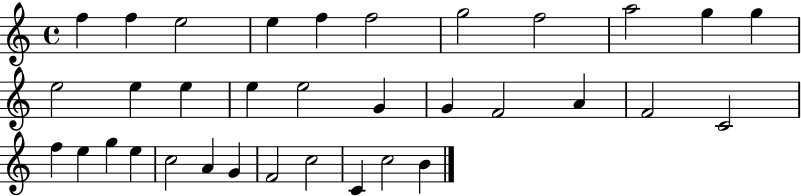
{
  \clef treble
  \time 4/4
  \defaultTimeSignature
  \key c \major
  f''4 f''4 e''2 | e''4 f''4 f''2 | g''2 f''2 | a''2 g''4 g''4 | \break e''2 e''4 e''4 | e''4 e''2 g'4 | g'4 f'2 a'4 | f'2 c'2 | \break f''4 e''4 g''4 e''4 | c''2 a'4 g'4 | f'2 c''2 | c'4 c''2 b'4 | \break \bar "|."
}